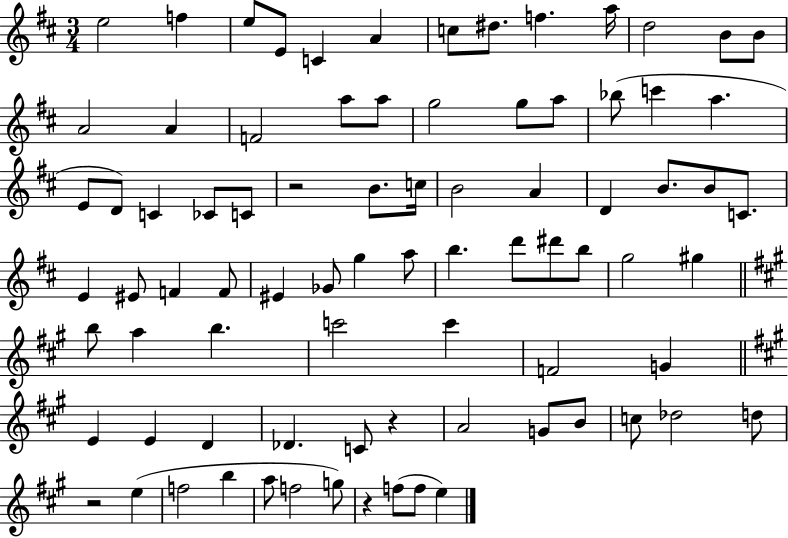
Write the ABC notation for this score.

X:1
T:
M:3/4
L:1/8
K:D
e4 =f2 | e E =C2 A2 | =c ^d3/2 =f3 a/2 | d4 B B |
A4 A2 | =F4 a a | g4 g a | (_b =c'2 a3 |
E D) =C2 _C =C | z4 B3/2 =c/2 | B4 A2 | D2 B3/2 B =C3/2 |
E2 ^E =F2 =F | ^E2 _G =g2 a | b3 d' ^d' b | g4 ^g2 ||
K:A
b a2 b3 | =c'4 =c'2 | =F4 =G2 ||
K:A
E2 E2 D2 | _D3 =C z2 | A4 =G B | =c _d4 =d |
z4 (e2 | =f4 b2 | a =f4 =g) | z2 (=f =f e2) |]